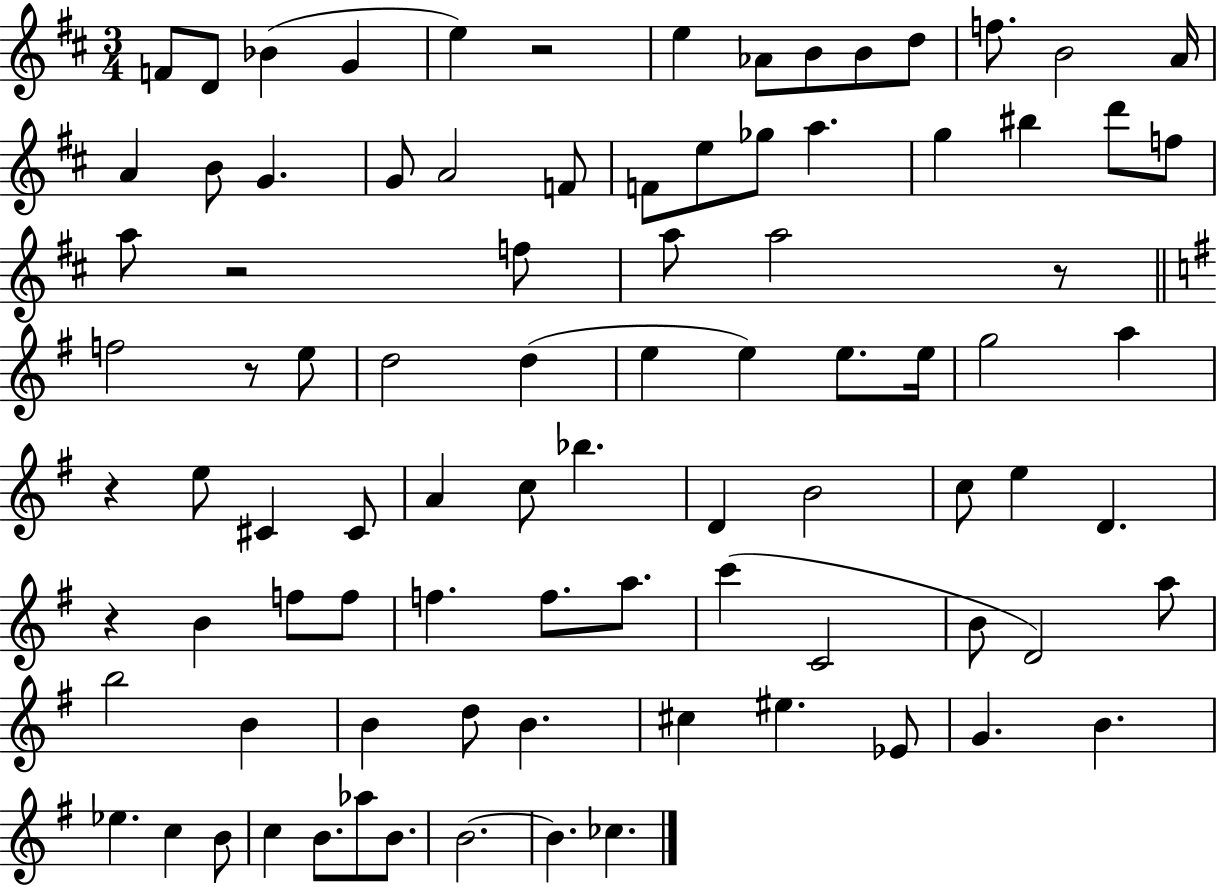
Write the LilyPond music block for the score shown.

{
  \clef treble
  \numericTimeSignature
  \time 3/4
  \key d \major
  f'8 d'8 bes'4( g'4 | e''4) r2 | e''4 aes'8 b'8 b'8 d''8 | f''8. b'2 a'16 | \break a'4 b'8 g'4. | g'8 a'2 f'8 | f'8 e''8 ges''8 a''4. | g''4 bis''4 d'''8 f''8 | \break a''8 r2 f''8 | a''8 a''2 r8 | \bar "||" \break \key g \major f''2 r8 e''8 | d''2 d''4( | e''4 e''4) e''8. e''16 | g''2 a''4 | \break r4 e''8 cis'4 cis'8 | a'4 c''8 bes''4. | d'4 b'2 | c''8 e''4 d'4. | \break r4 b'4 f''8 f''8 | f''4. f''8. a''8. | c'''4( c'2 | b'8 d'2) a''8 | \break b''2 b'4 | b'4 d''8 b'4. | cis''4 eis''4. ees'8 | g'4. b'4. | \break ees''4. c''4 b'8 | c''4 b'8. aes''8 b'8. | b'2.~ | b'4. ces''4. | \break \bar "|."
}